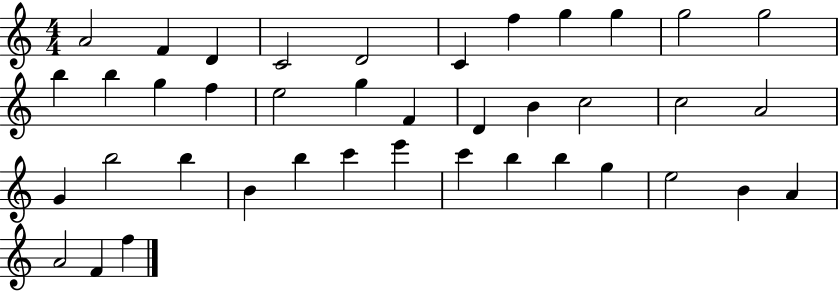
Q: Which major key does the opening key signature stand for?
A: C major